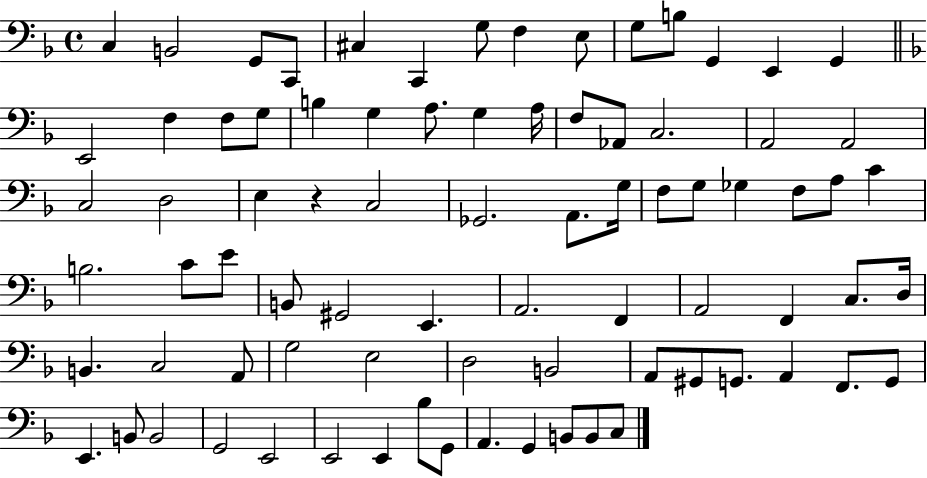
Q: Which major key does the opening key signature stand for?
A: F major